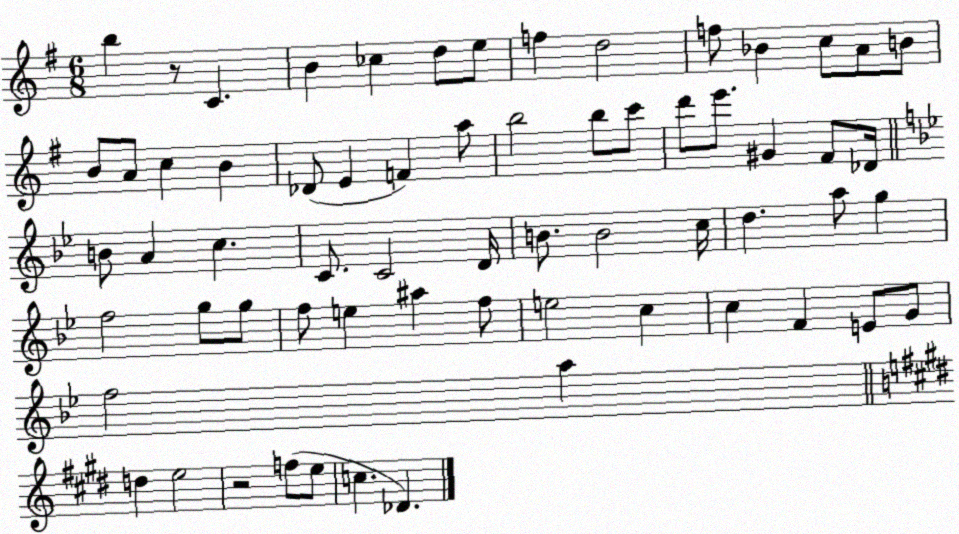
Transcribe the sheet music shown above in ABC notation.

X:1
T:
M:6/8
L:1/8
K:G
b2 z C3 | B2 _c2 d e | =f2 d4 | =f _B2 c A =B |
B A c2 B2 | (_D E2 =F2) a | b4 b c' | d' e'3/2 ^G2 F _D/2 ||
K:Bb
=B A2 c3 | C3/2 C4 D/2 | =B3/2 =B4 c/2 | d3 a g2 |
f4 g g | f =e2 ^a2 f | =e4 c2 | c2 F2 =E G |
f4 a2 ||
K:E
=d2 e4 | z4 (=f e | =c3 _D3) |]